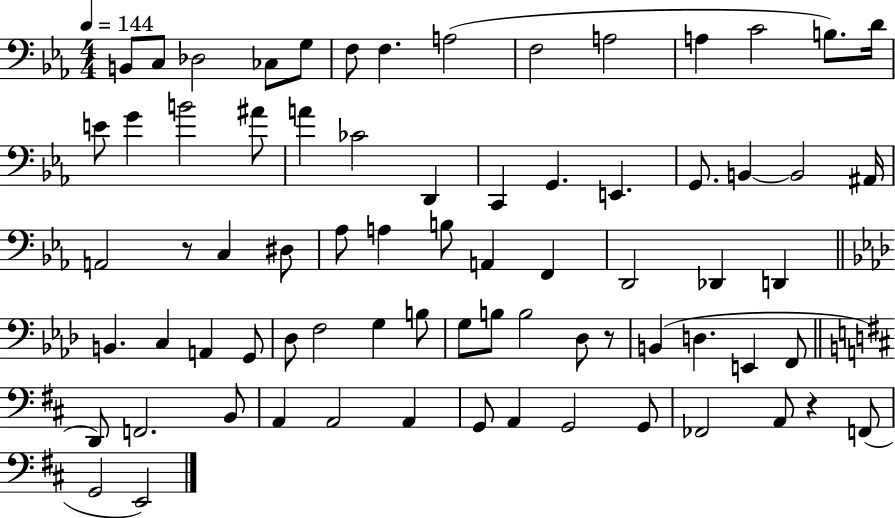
X:1
T:
M:4/4
L:1/8
Q:1/4=144
K:Eb clef=bass
=B,, C, _D,4 _C, G, | F, F,3 (=A,4 | F,4 =A,4 | =A,2 C4 =B,3/2) D/2 |
=E G2 =B4 ^A | =A2 _C4 D,,2 | C,,2 G,,3 =E,,3 | G,,3/2 =B,,2- =B,,4 ^A,,/2 |
=A,,4 z C,2 ^D, | A, =A,2 =B, =A,,2 F,,2 | D,,4 _D,,2 =D,,2 ||
K:Fm clef=bass
=B,,3 C,2 =A,,2 G,, | D, F,4 G,2 =B, | G, =B, =B,4 D, z | (=B,,2 =D,3 =E,,2 F,, ||
K:Bm clef=bass
D,,) =F,,6 B,, | A,,2 A,,4 A,,2 | G,, A,,2 G,,4 G,, | _F,,4 A,, z2 (=F,, |
G,,4 E,,4) |]